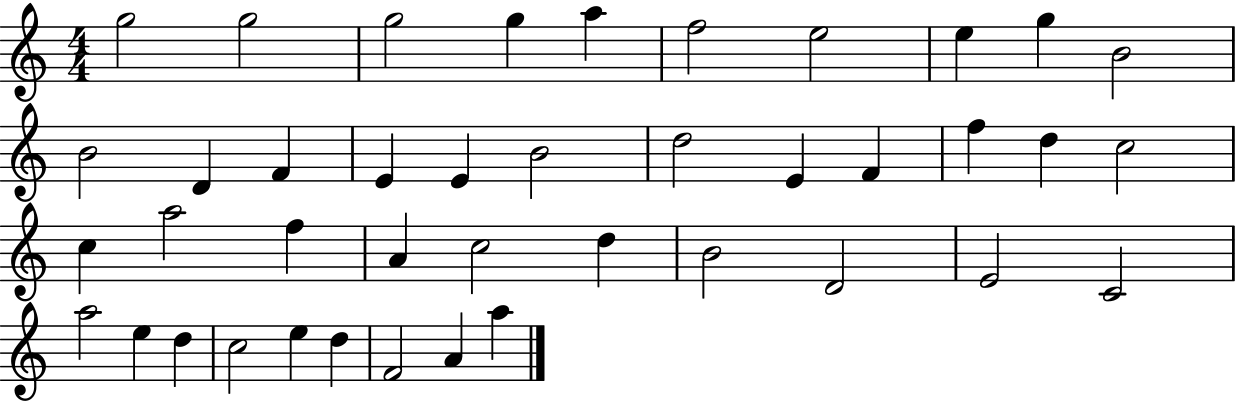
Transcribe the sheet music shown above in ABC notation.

X:1
T:
M:4/4
L:1/8
K:C
g4 g4 | g4 g2 a2 | f4 e4 | e2 g2 B4 |
B4 D2 F2 | E2 E2 B4 | d4 E2 F2 | f2 d2 c4 |
c2 a4 f2 | A2 c4 d2 | B4 D4 | E4 C4 |
a4 e2 d2 | c4 e2 d2 | F4 A2 a2 |]